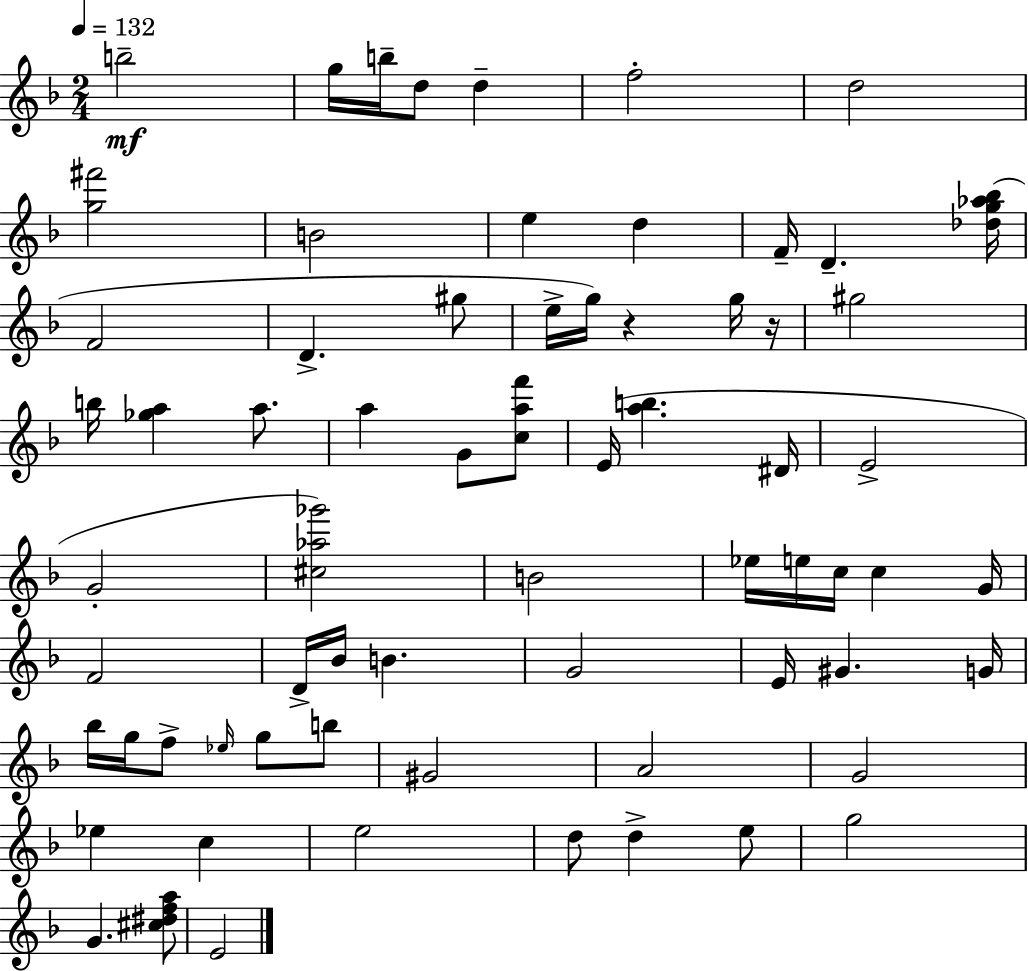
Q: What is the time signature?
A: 2/4